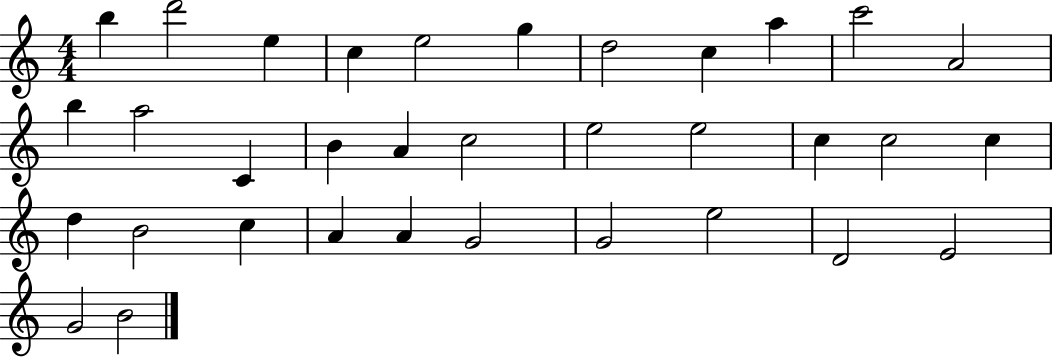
{
  \clef treble
  \numericTimeSignature
  \time 4/4
  \key c \major
  b''4 d'''2 e''4 | c''4 e''2 g''4 | d''2 c''4 a''4 | c'''2 a'2 | \break b''4 a''2 c'4 | b'4 a'4 c''2 | e''2 e''2 | c''4 c''2 c''4 | \break d''4 b'2 c''4 | a'4 a'4 g'2 | g'2 e''2 | d'2 e'2 | \break g'2 b'2 | \bar "|."
}